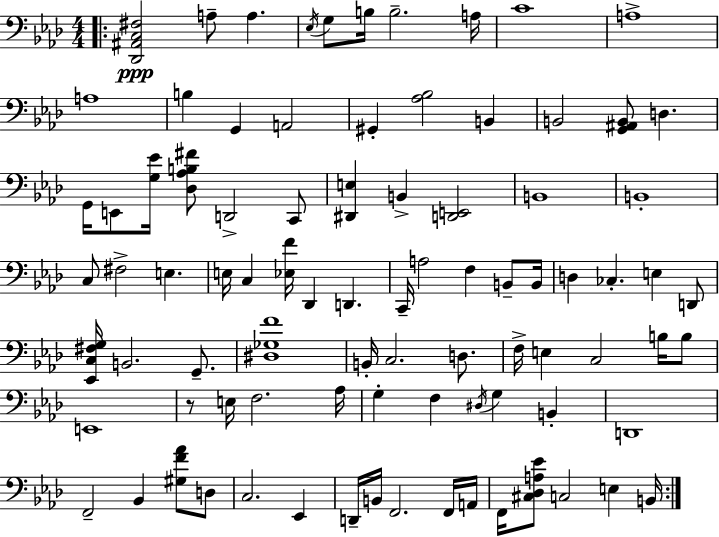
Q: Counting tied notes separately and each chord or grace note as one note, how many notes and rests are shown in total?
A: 87